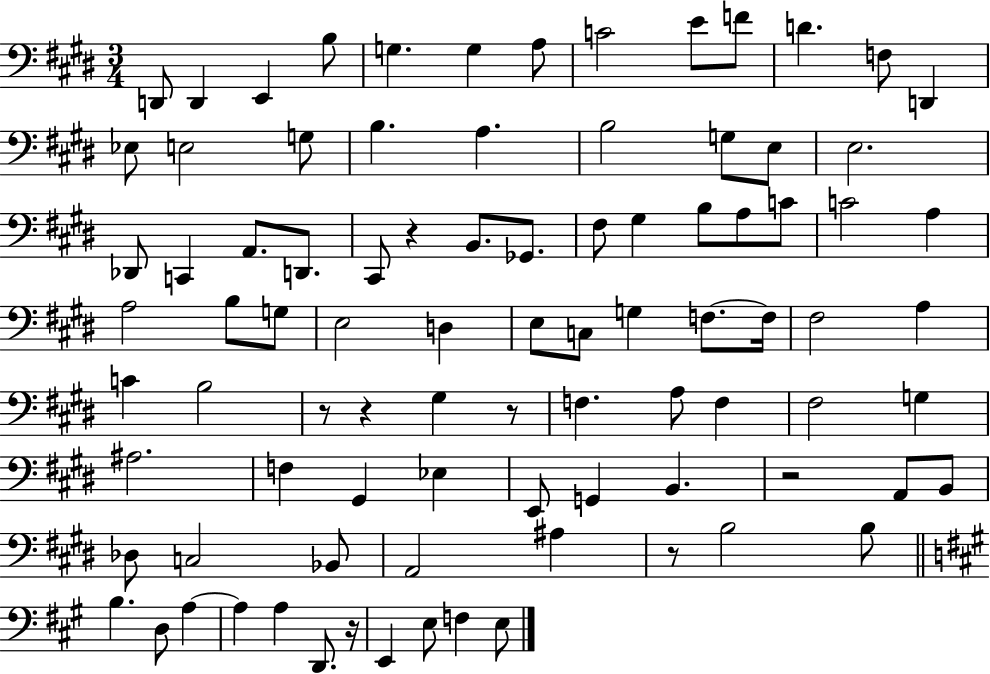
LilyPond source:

{
  \clef bass
  \numericTimeSignature
  \time 3/4
  \key e \major
  d,8 d,4 e,4 b8 | g4. g4 a8 | c'2 e'8 f'8 | d'4. f8 d,4 | \break ees8 e2 g8 | b4. a4. | b2 g8 e8 | e2. | \break des,8 c,4 a,8. d,8. | cis,8 r4 b,8. ges,8. | fis8 gis4 b8 a8 c'8 | c'2 a4 | \break a2 b8 g8 | e2 d4 | e8 c8 g4 f8.~ f16 | fis2 a4 | \break c'4 b2 | r8 r4 gis4 r8 | f4. a8 f4 | fis2 g4 | \break ais2. | f4 gis,4 ees4 | e,8 g,4 b,4. | r2 a,8 b,8 | \break des8 c2 bes,8 | a,2 ais4 | r8 b2 b8 | \bar "||" \break \key a \major b4. d8 a4~ | a4 a4 d,8. r16 | e,4 e8 f4 e8 | \bar "|."
}